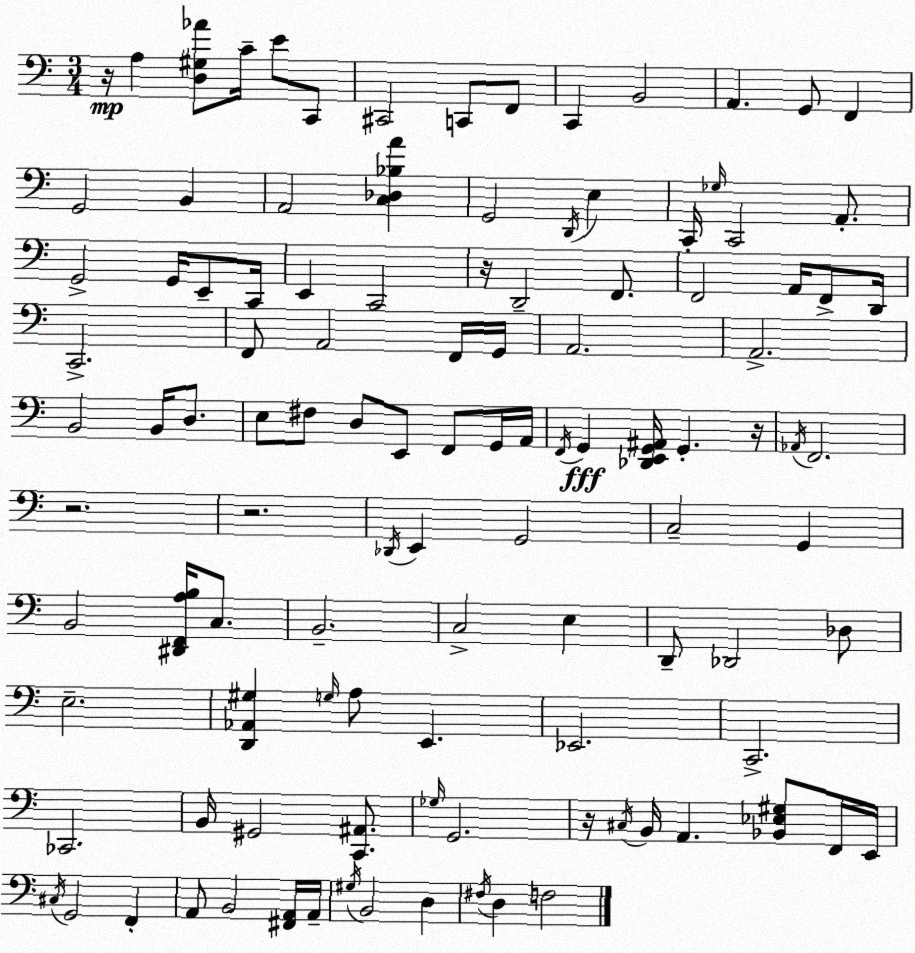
X:1
T:
M:3/4
L:1/8
K:C clef=bass
!mp!z/2 A,2 [D,^G,_A] !tenuto!C/2 E C,, | ^C,,4 =C,, F,, | C,,2 B,,4 | A,,3 G,, F,,2 |
G,,4 B,,2 | A,,4 [C,_D,_B,A]2 | G,,4 {/D,,/2} E,2 | .C,,/2 {_G,/2} C,,4 .A,,3/2 |
!accent!G,,4 G,,/2 !tenuto!E,, C,,/2 | E,,2 C,,4 | z/2 !tenuto!D,,4 F,,3/2 | F,,4 A,,/2 !accent!F,, D,,/2 |
!accent!C,,6 | F,, A,,4 F,,/2 G,,/2 | A,,6 | !accent!A,,6 |
B,,4 B,,/2 D,3/2 | E, ^F, D, E,, =F,, G,,/2 A,,/2 | {/F,,/2} !fff!G,,2 [_D,,E,,G,,^A,,]/2 .G,,3 z/2 | {/_A,,/2} F,,6 |
z6 | z6 | {/_D,,/2} E,,2 G,,4 | !tenuto!C,4 G,,2 |
B,,4 [^D,,F,,A,B,]/2 C,3/2 | !tenuto!B,,6 | !accent!C,4 E,2 | !tenuto!D,, _D,,4 _D, |
!tenuto!E,6 | [D,,_A,,^G,]2 {=G,/2} =A, E,,3 | _E,,6 | !accent!C,,6 |
_C,,6 | B,,/2 ^G,,4 [C,,^A,,]3/2 | {_G,/2} =G,,6 | z/2 {/^C,/2} B,,/2 A,,3 [_B,,_E,^G,] F,,/2 =E,,/2 |
{/^C,/2} G,,4 .F,,2 | A,, B,,4 [^F,,A,,]/2 !tenuto!A,,/2 | {/^G,/2} B,,4 D,2 | {/^F,/2} D,2 =F,4 |]